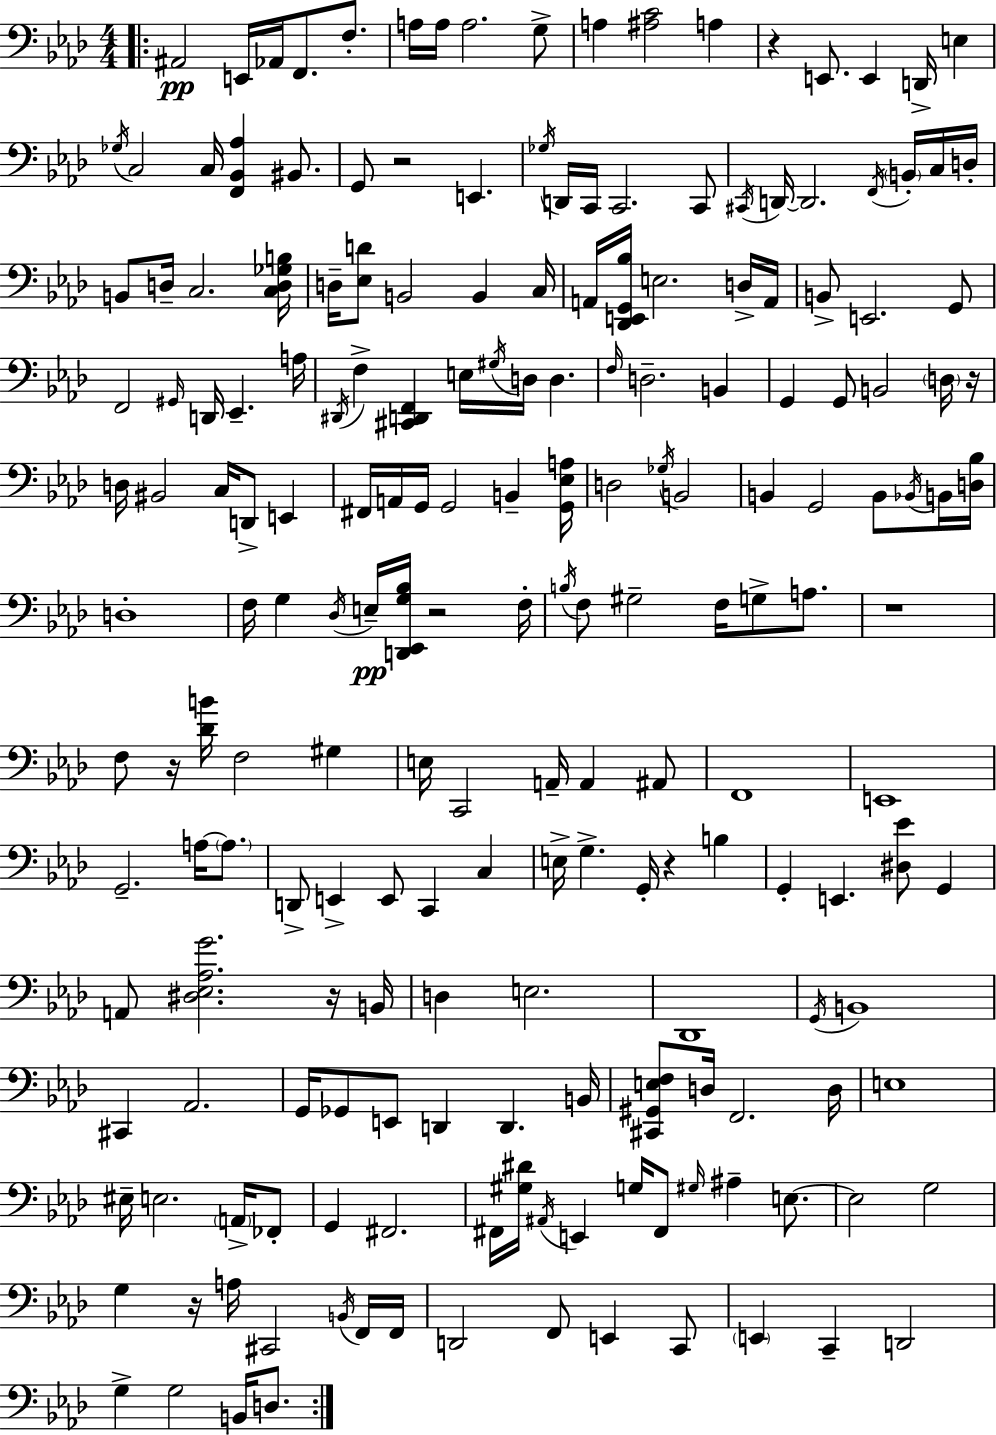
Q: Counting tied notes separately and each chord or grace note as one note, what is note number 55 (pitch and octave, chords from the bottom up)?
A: D2